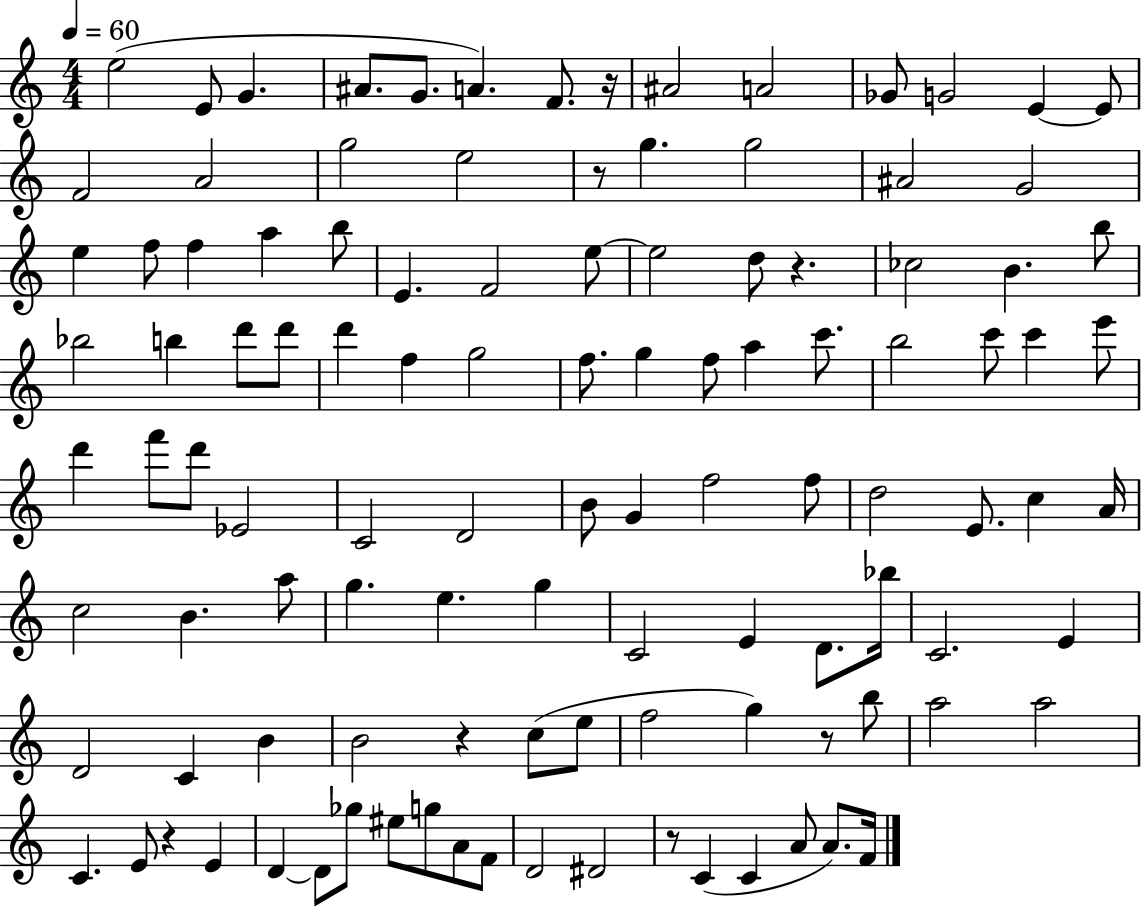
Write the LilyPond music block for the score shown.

{
  \clef treble
  \numericTimeSignature
  \time 4/4
  \key c \major
  \tempo 4 = 60
  e''2( e'8 g'4. | ais'8. g'8. a'4.) f'8. r16 | ais'2 a'2 | ges'8 g'2 e'4~ e'8 | \break f'2 a'2 | g''2 e''2 | r8 g''4. g''2 | ais'2 g'2 | \break e''4 f''8 f''4 a''4 b''8 | e'4. f'2 e''8~ | e''2 d''8 r4. | ces''2 b'4. b''8 | \break bes''2 b''4 d'''8 d'''8 | d'''4 f''4 g''2 | f''8. g''4 f''8 a''4 c'''8. | b''2 c'''8 c'''4 e'''8 | \break d'''4 f'''8 d'''8 ees'2 | c'2 d'2 | b'8 g'4 f''2 f''8 | d''2 e'8. c''4 a'16 | \break c''2 b'4. a''8 | g''4. e''4. g''4 | c'2 e'4 d'8. bes''16 | c'2. e'4 | \break d'2 c'4 b'4 | b'2 r4 c''8( e''8 | f''2 g''4) r8 b''8 | a''2 a''2 | \break c'4. e'8 r4 e'4 | d'4~ d'8 ges''8 eis''8 g''8 a'8 f'8 | d'2 dis'2 | r8 c'4( c'4 a'8 a'8.) f'16 | \break \bar "|."
}